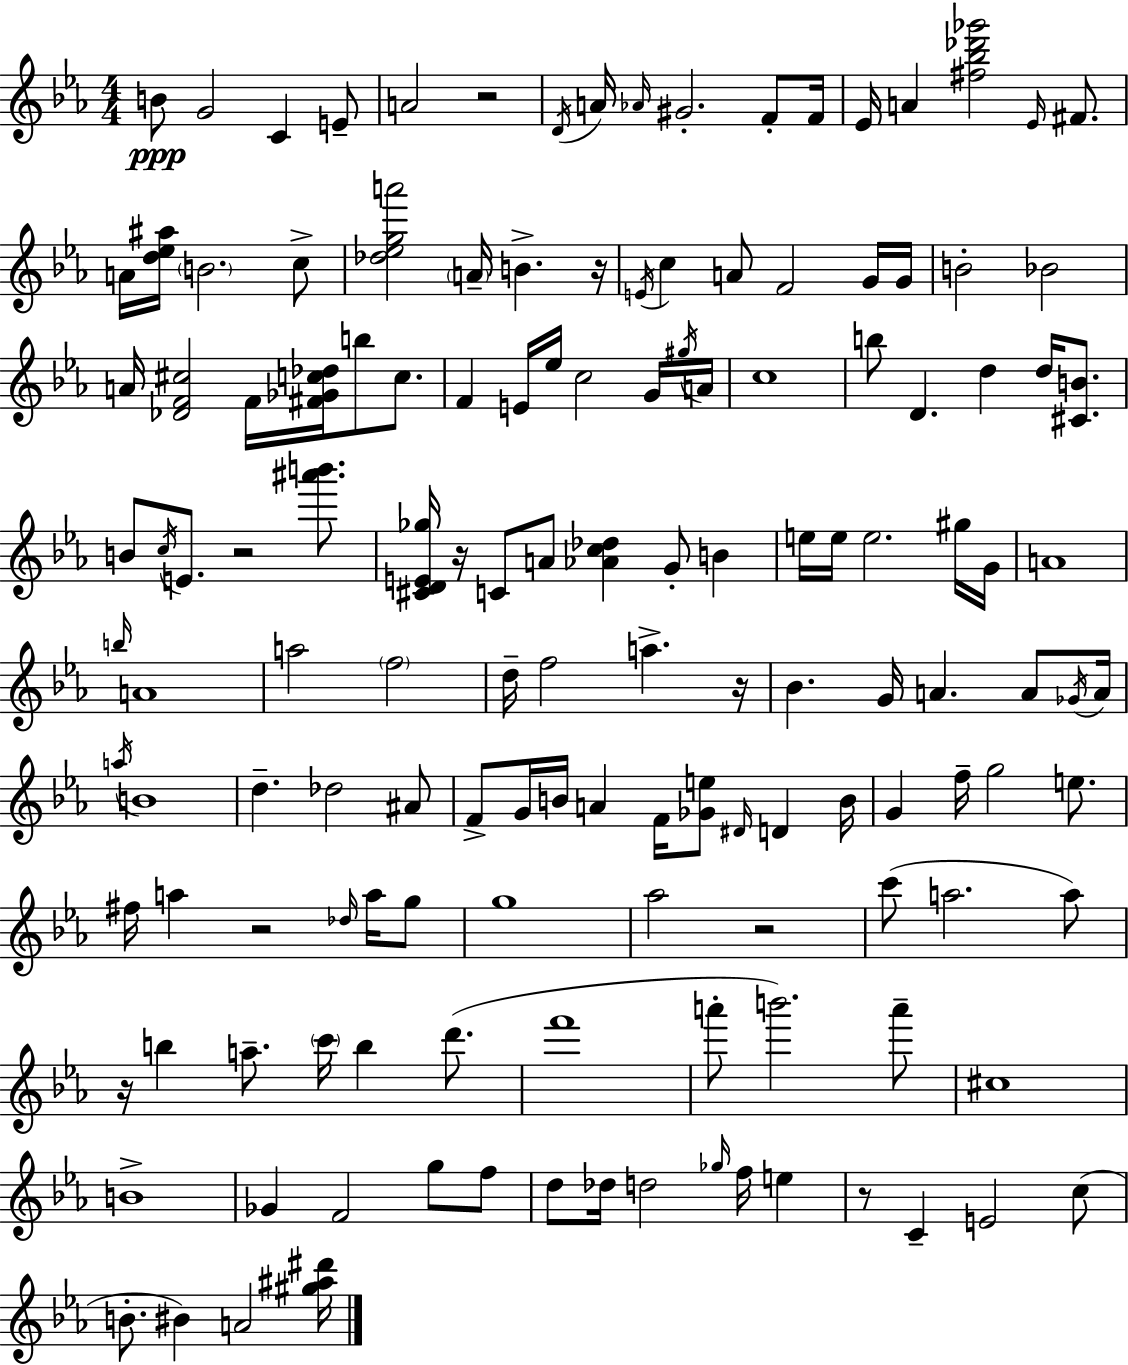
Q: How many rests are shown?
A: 9